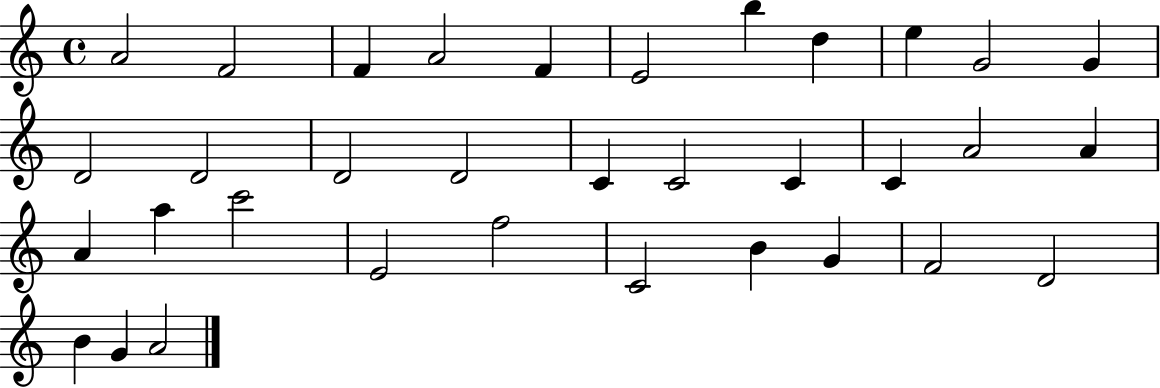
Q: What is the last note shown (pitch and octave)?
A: A4